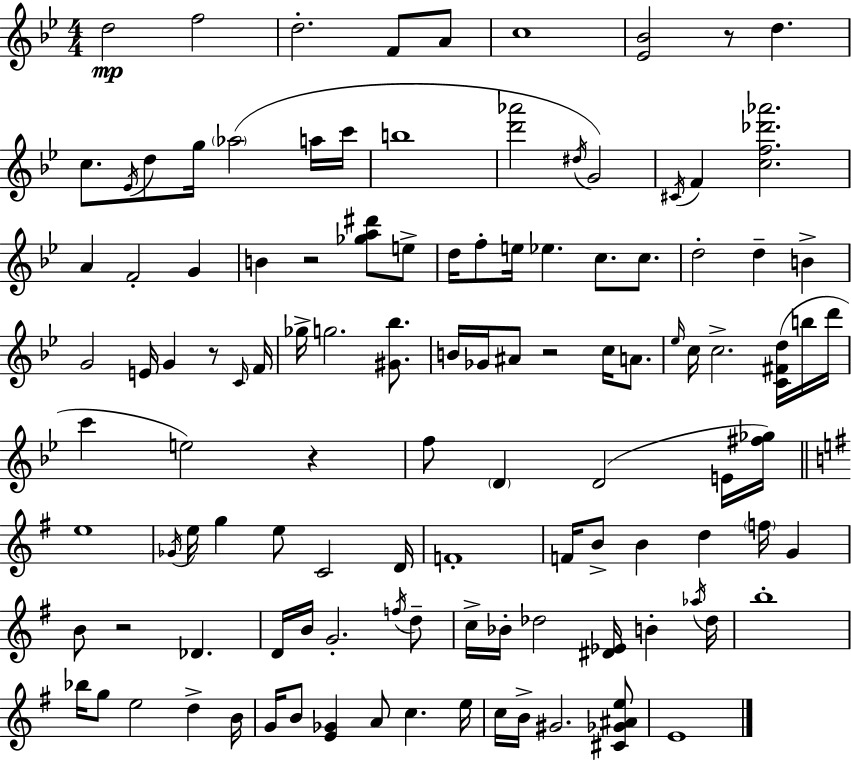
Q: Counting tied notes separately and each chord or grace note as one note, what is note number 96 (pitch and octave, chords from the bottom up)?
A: D5